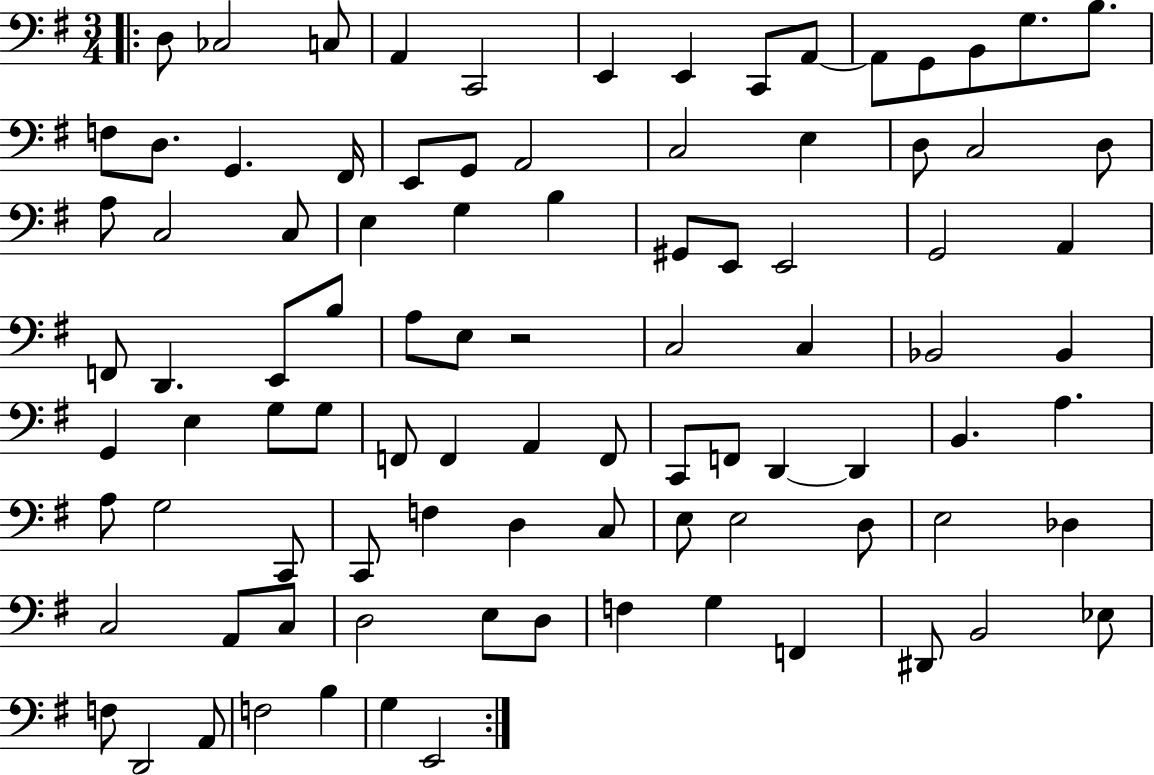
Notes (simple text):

D3/e Cb3/h C3/e A2/q C2/h E2/q E2/q C2/e A2/e A2/e G2/e B2/e G3/e. B3/e. F3/e D3/e. G2/q. F#2/s E2/e G2/e A2/h C3/h E3/q D3/e C3/h D3/e A3/e C3/h C3/e E3/q G3/q B3/q G#2/e E2/e E2/h G2/h A2/q F2/e D2/q. E2/e B3/e A3/e E3/e R/h C3/h C3/q Bb2/h Bb2/q G2/q E3/q G3/e G3/e F2/e F2/q A2/q F2/e C2/e F2/e D2/q D2/q B2/q. A3/q. A3/e G3/h C2/e C2/e F3/q D3/q C3/e E3/e E3/h D3/e E3/h Db3/q C3/h A2/e C3/e D3/h E3/e D3/e F3/q G3/q F2/q D#2/e B2/h Eb3/e F3/e D2/h A2/e F3/h B3/q G3/q E2/h